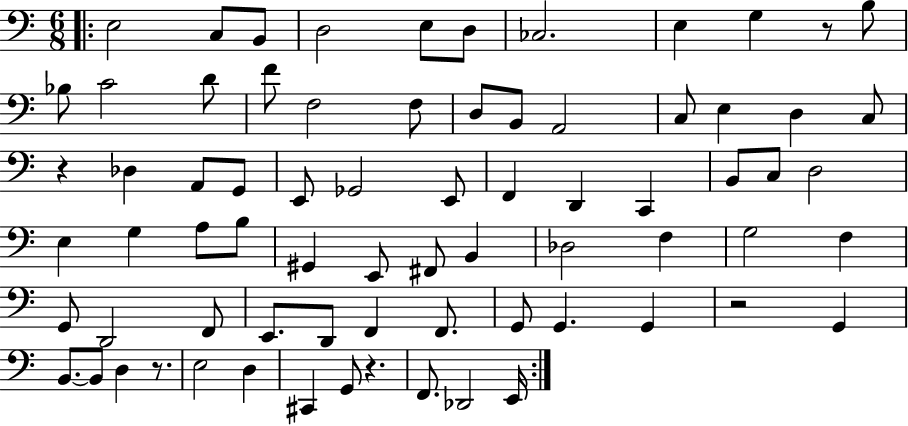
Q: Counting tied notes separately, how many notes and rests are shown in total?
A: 73